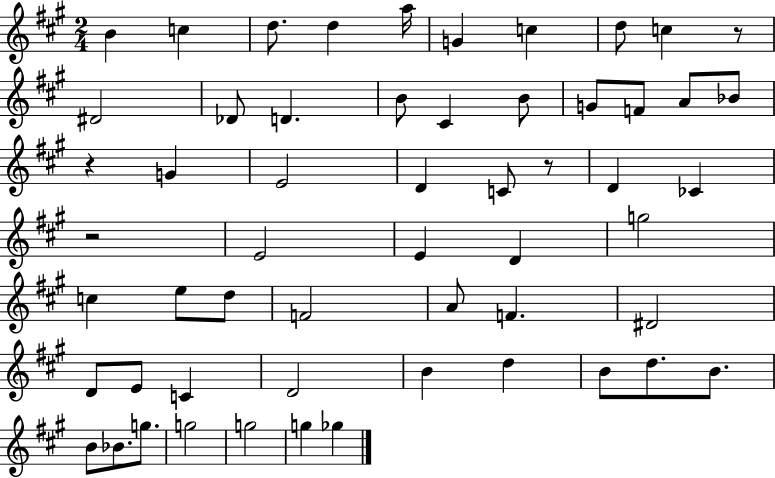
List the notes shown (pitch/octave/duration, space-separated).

B4/q C5/q D5/e. D5/q A5/s G4/q C5/q D5/e C5/q R/e D#4/h Db4/e D4/q. B4/e C#4/q B4/e G4/e F4/e A4/e Bb4/e R/q G4/q E4/h D4/q C4/e R/e D4/q Cb4/q R/h E4/h E4/q D4/q G5/h C5/q E5/e D5/e F4/h A4/e F4/q. D#4/h D4/e E4/e C4/q D4/h B4/q D5/q B4/e D5/e. B4/e. B4/e Bb4/e. G5/e. G5/h G5/h G5/q Gb5/q